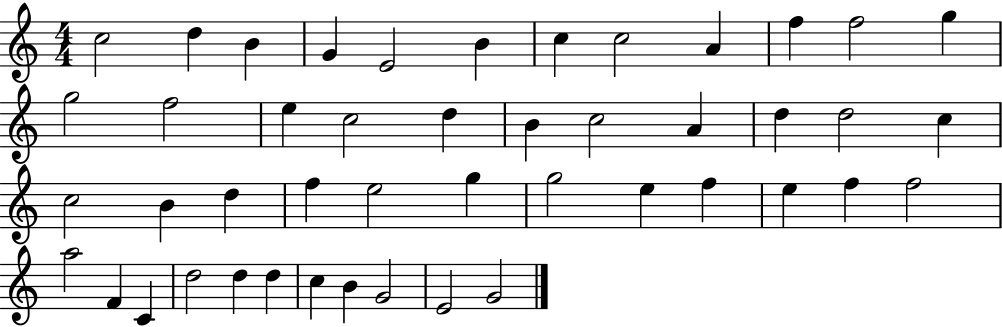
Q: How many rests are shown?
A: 0